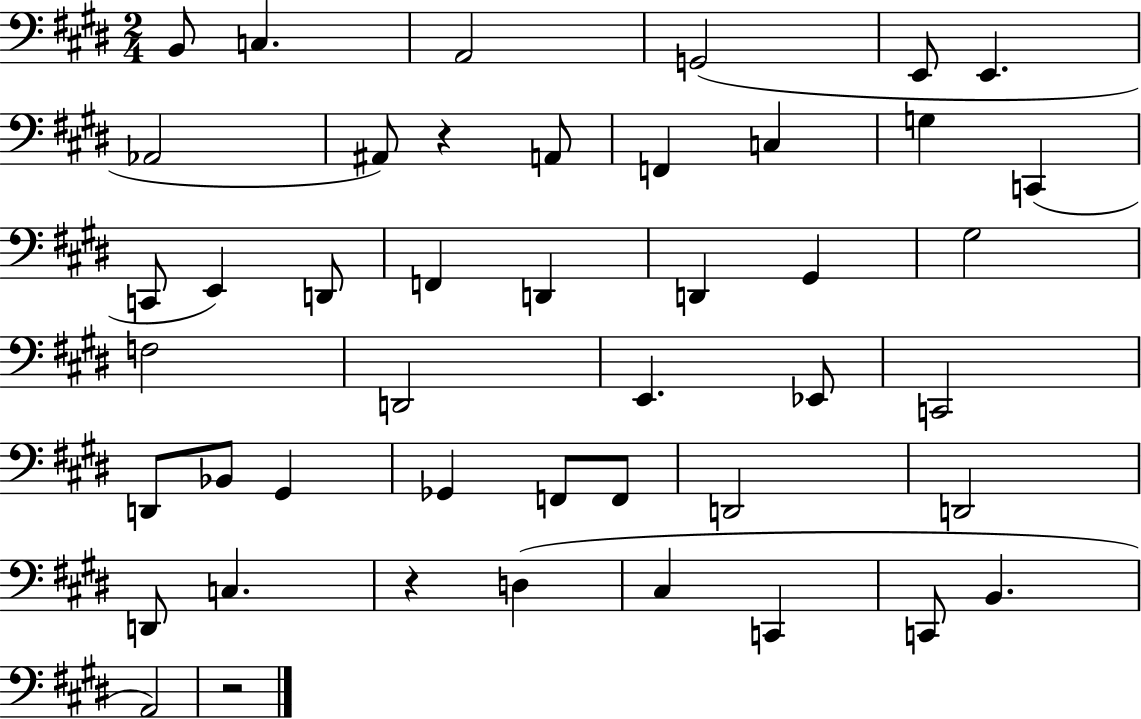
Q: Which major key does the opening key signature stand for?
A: E major